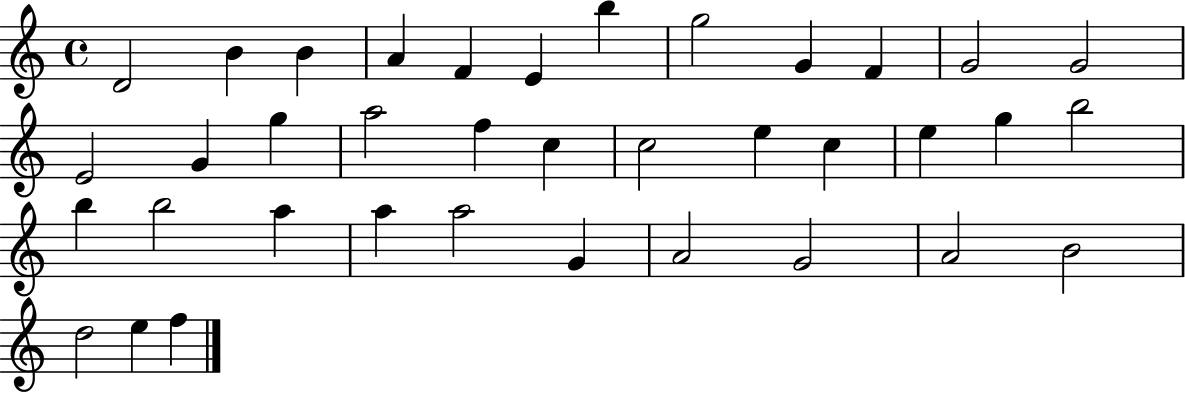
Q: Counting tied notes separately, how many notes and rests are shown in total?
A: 37